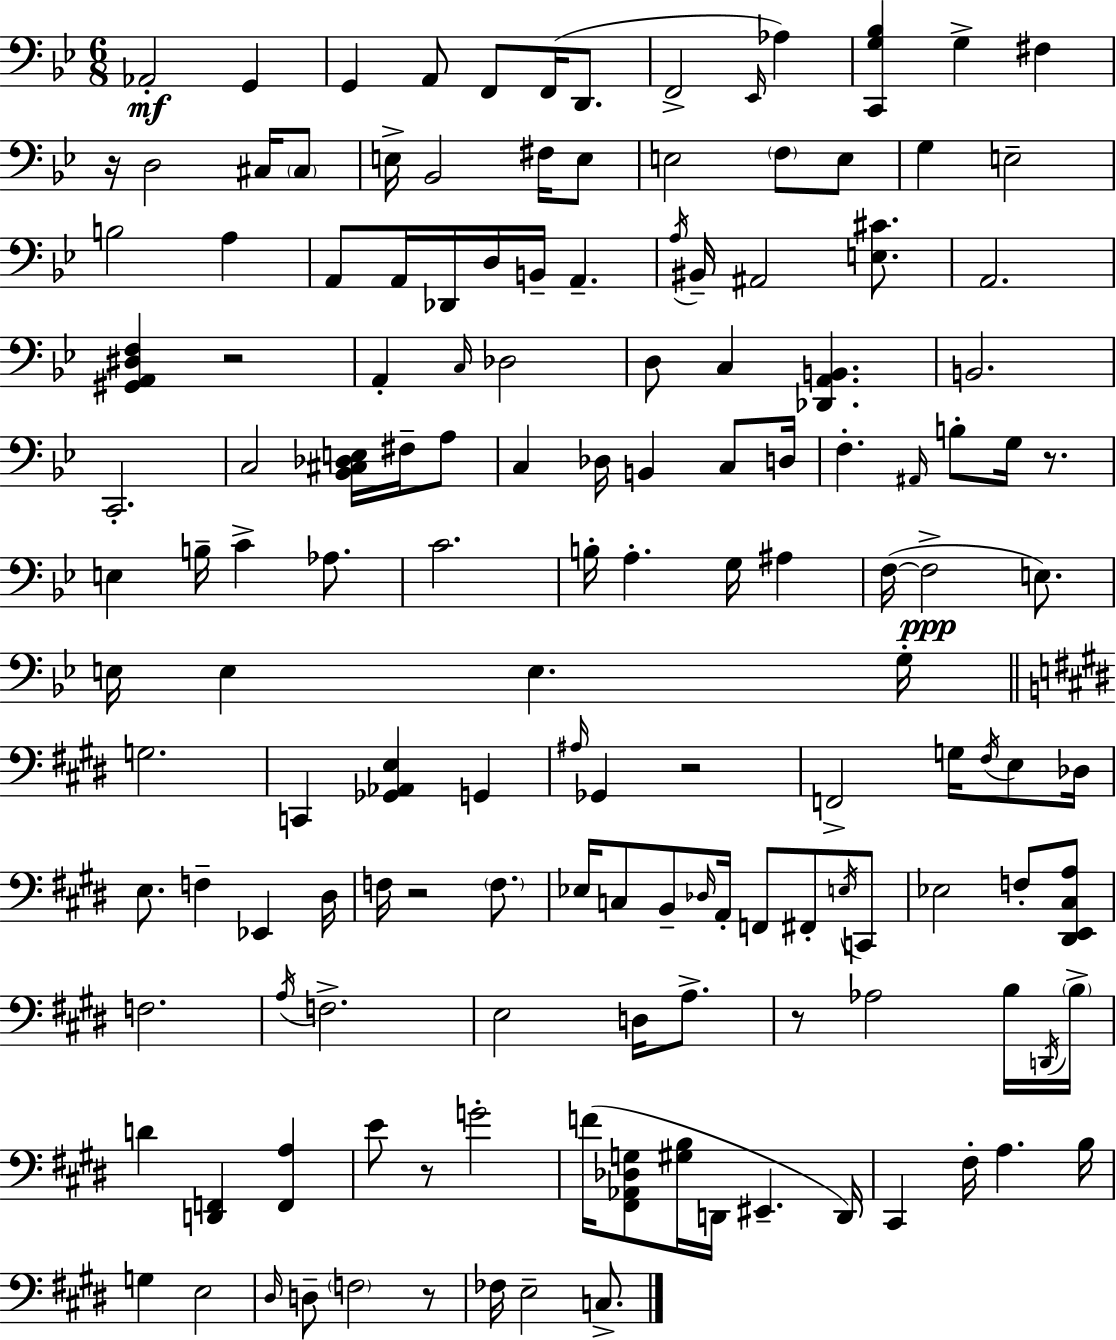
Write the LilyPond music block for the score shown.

{
  \clef bass
  \numericTimeSignature
  \time 6/8
  \key g \minor
  aes,2-.\mf g,4 | g,4 a,8 f,8 f,16( d,8. | f,2-> \grace { ees,16 } aes4) | <c, g bes>4 g4-> fis4 | \break r16 d2 cis16 \parenthesize cis8 | e16-> bes,2 fis16 e8 | e2 \parenthesize f8 e8 | g4 e2-- | \break b2 a4 | a,8 a,16 des,16 d16 b,16-- a,4.-- | \acciaccatura { a16 } bis,16-- ais,2 <e cis'>8. | a,2. | \break <gis, a, dis f>4 r2 | a,4-. \grace { c16 } des2 | d8 c4 <des, a, b,>4. | b,2. | \break c,2.-. | c2 <bes, cis des e>16 fis16-- a8 | c4 des16 b,4 c8 d16 | f4.-. \grace { ais,16 } b8-. g16 r8. | \break e4 b16-- c'4-> aes8. | c'2. | b16-. a4.-. g16 ais4 | f16~( f2->\ppp e8.) | \break e16 e4 e4. g16-. | \bar "||" \break \key e \major g2. | c,4 <ges, aes, e>4 g,4 | \grace { ais16 } ges,4 r2 | f,2-> g16 \acciaccatura { fis16 } e8 des16 | \break e8. f4-- ees,4 dis16 | f16 r2 \parenthesize f8. | ees16 c8 b,8-- \grace { des16 } a,16-. f,8 fis,8-. \acciaccatura { e16 } c,8 | ees2 f8-. <dis, e, cis a>8 | \break f2. | \acciaccatura { a16 } f2.-> | e2 d16 a8.-> | r8 aes2 b16 \acciaccatura { d,16 } \parenthesize b16-> | \break d'4 <d, f,>4 <f, a>4 | e'8 r8 g'2-. | f'16( <fis, aes, des g>8 <gis b>16 d,16 eis,4.-- d,16) | cis,4 fis16-. a4. b16 | \break g4 e2 | \grace { dis16 } d8-- \parenthesize f2 r8 | fes16 e2-- c8.-> | \bar "|."
}